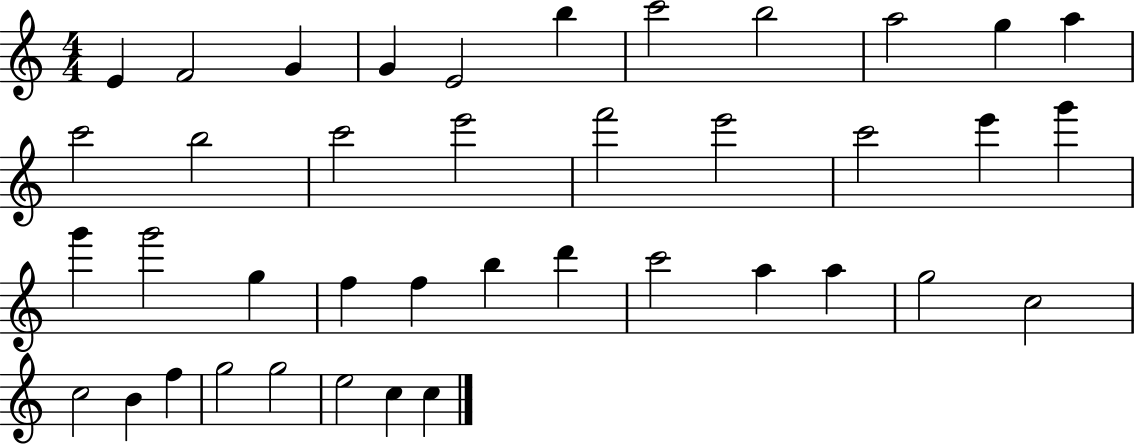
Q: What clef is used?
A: treble